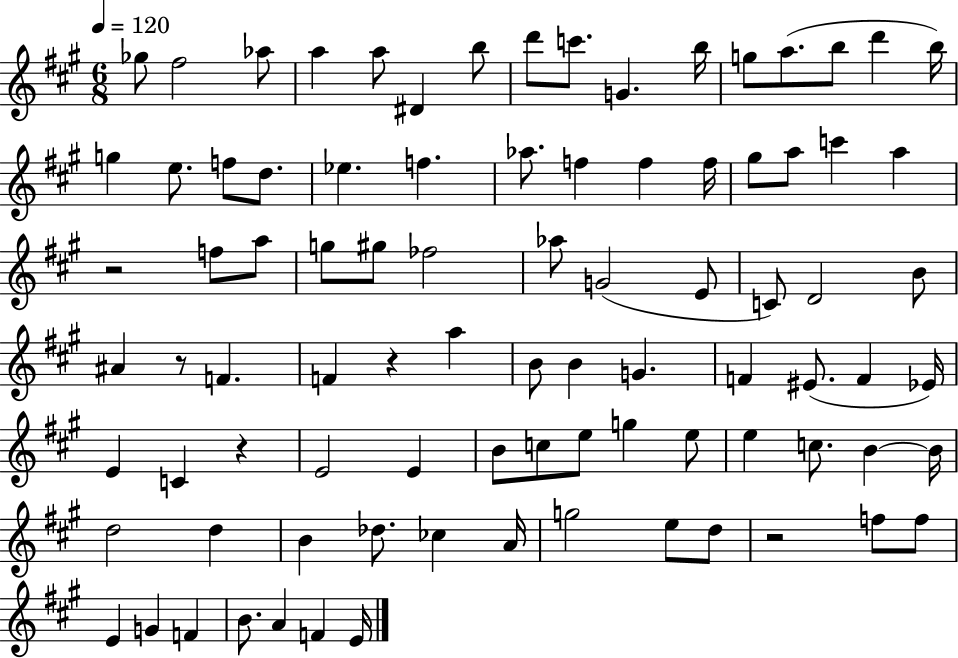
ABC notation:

X:1
T:
M:6/8
L:1/8
Q:1/4=120
K:A
_g f4 _a | a2 a ^D2 b | d' =c'3/2 =G3 b/2 | =g (a3/2 b d'2 b/2) |
=g2 e3/2 =f d3/2 | _e3 =f3 | _a3/2 =f2 =f2 =f/2 | g a =c'2 a2 |
z4 =f a | =g ^g _f4 | _a (=G4 E | =C) D4 B |
^A2 z =F3 | =F2 z2 a2 | B B2 =G3 | =F2 (^E3/2 =F2 _E/2) |
E2 =C2 z2 | E4 E2 | B =c e =g2 e | e2 =c3/2 B2- B/2 |
d4 d2 | B2 _d3/2 _c2 A/2 | =g4 e d | z4 =f =f |
E2 =G2 =F2 | B3/2 A2 =F2 E/2 |]